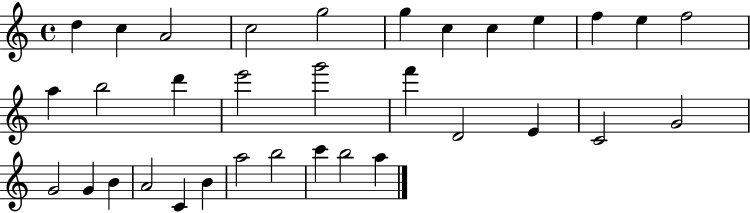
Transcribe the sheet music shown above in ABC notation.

X:1
T:
M:C
L:1/8
K:C
d2 c2 A4 | c4 g4 | g2 c2 c2 e2 | f2 e2 f4 |
a2 b4 d'2 | e'4 g'4 | f'2 D4 E2 | C4 G4 |
G4 G2 B2 | A4 C2 B2 | a4 b4 | c'2 b4 a2 |]